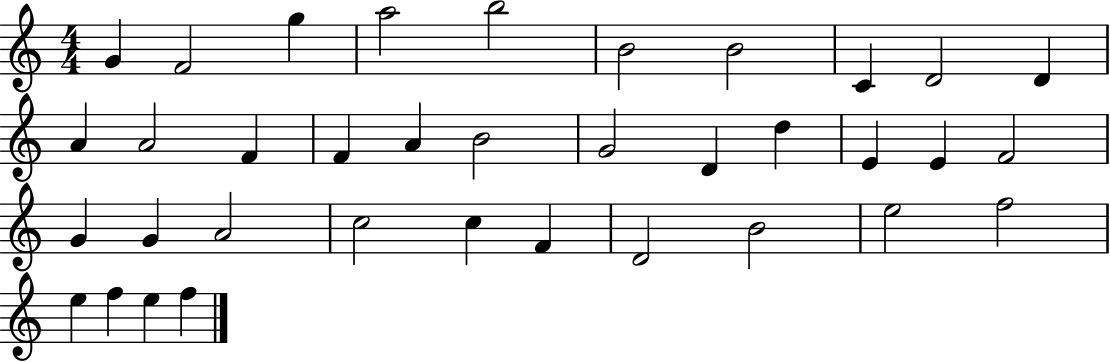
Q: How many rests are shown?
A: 0